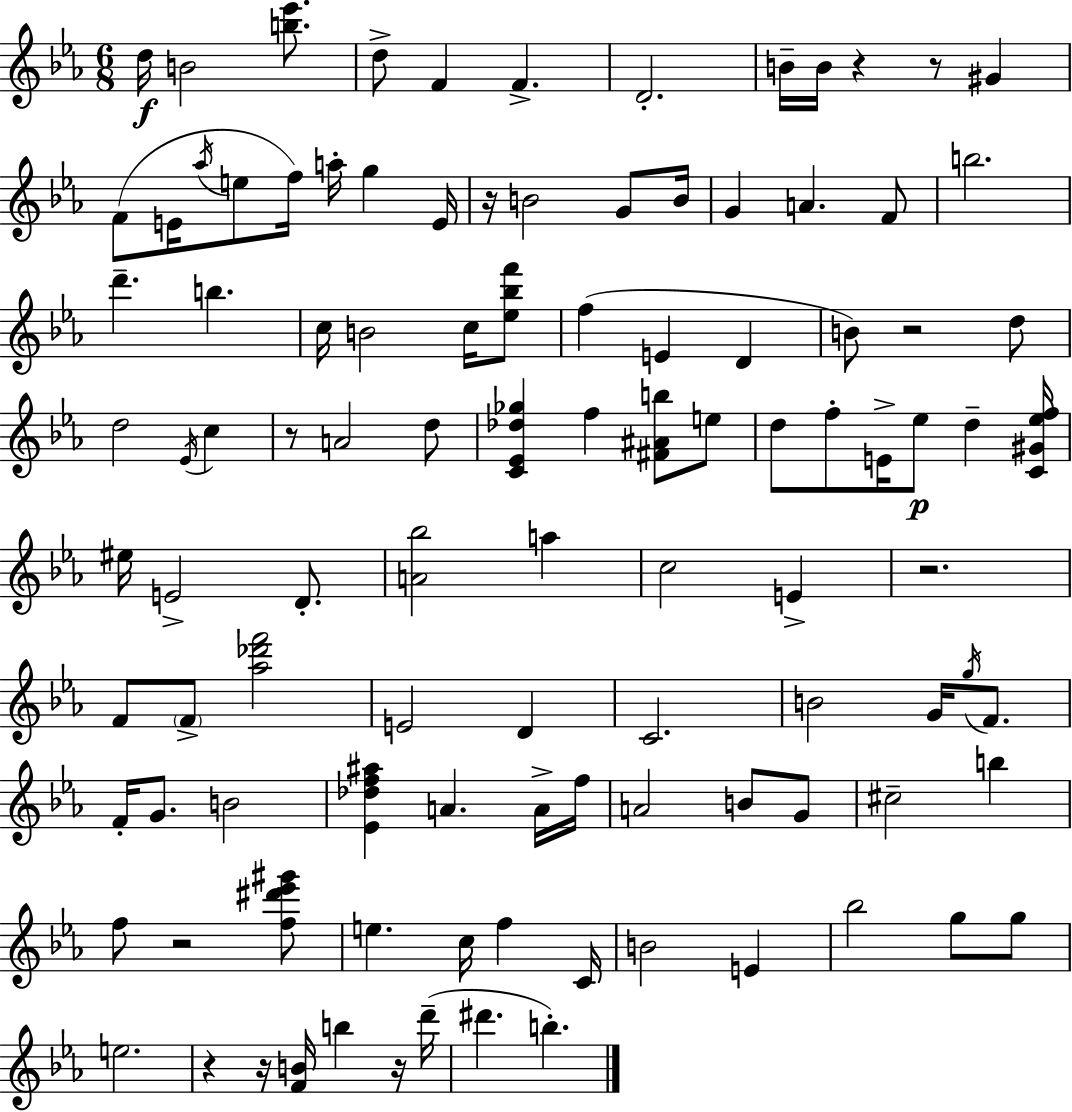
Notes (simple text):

D5/s B4/h [B5,Eb6]/e. D5/e F4/q F4/q. D4/h. B4/s B4/s R/q R/e G#4/q F4/e E4/s {Ab5/s} E5/e F5/s A5/s G5/q E4/s R/s B4/h G4/e B4/s G4/q A4/q. F4/e B5/h. D6/q. B5/q. C5/s B4/h C5/s [Eb5,Bb5,F6]/e F5/q E4/q D4/q B4/e R/h D5/e D5/h {Eb4/s} C5/q R/e A4/h D5/e [C4,Eb4,Db5,Gb5]/q F5/q [F#4,A#4,B5]/e E5/e D5/e F5/e E4/s Eb5/e D5/q [C4,G#4,Eb5,F5]/s E#5/s E4/h D4/e. [A4,Bb5]/h A5/q C5/h E4/q R/h. F4/e F4/e [Ab5,Db6,F6]/h E4/h D4/q C4/h. B4/h G4/s {G5/s} F4/e. F4/s G4/e. B4/h [Eb4,Db5,F5,A#5]/q A4/q. A4/s F5/s A4/h B4/e G4/e C#5/h B5/q F5/e R/h [F5,D#6,Eb6,G#6]/e E5/q. C5/s F5/q C4/s B4/h E4/q Bb5/h G5/e G5/e E5/h. R/q R/s [F4,B4]/s B5/q R/s D6/s D#6/q. B5/q.